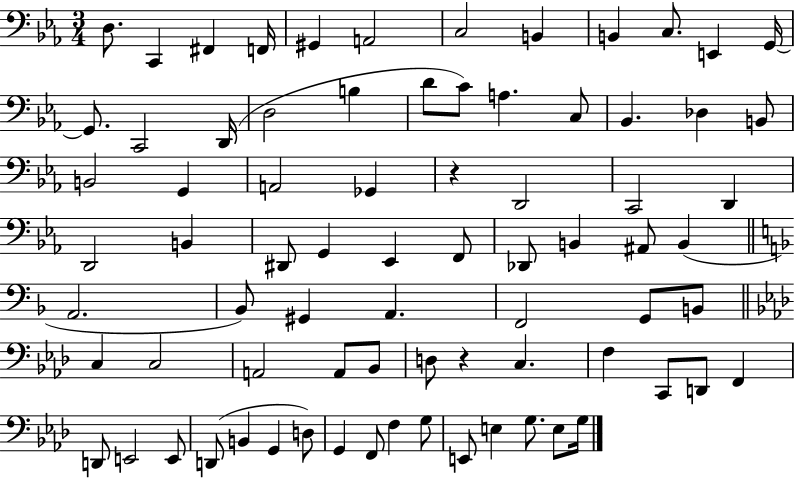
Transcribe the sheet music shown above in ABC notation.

X:1
T:
M:3/4
L:1/8
K:Eb clef=bass
D,3/2 C,,2 ^F,,2 =F,,/2 | ^G,,2 =A,,4 | C,4 =B,,2 | =B,,2 C,3/2 =E,,2 G,,/2- |
G,,3/2 C,,4 (D,,/2 | D,4 =B,2 | D C) =A,3 C, | B,,3 _D,2 =B,, |
=B,,4 G,,2 | =A,,4 _G,,2 | z2 D,,4 | C,,4 D,,2 |
D,,4 =B,,2 | ^D,, G,,2 E,,2 F,, | _D,, =B,,2 ^A,, (=B,,2 ||
K:F clef=bass
A,,6 | B,,) ^G,,2 A,,3 | F,,4 G,, =B,, ||
K:Ab clef=bass
C,2 C,4 | =A,,4 =A,, B,, | =D, z2 C,3 | F,2 C,, =D,, F,,2 |
=D,, =E,,4 =E,, | (=D,, =B,,2 G,,2 =D,) | G,,2 F,, F,2 G, | =E,, =E,2 G,3/2 =E, G,/2 |]